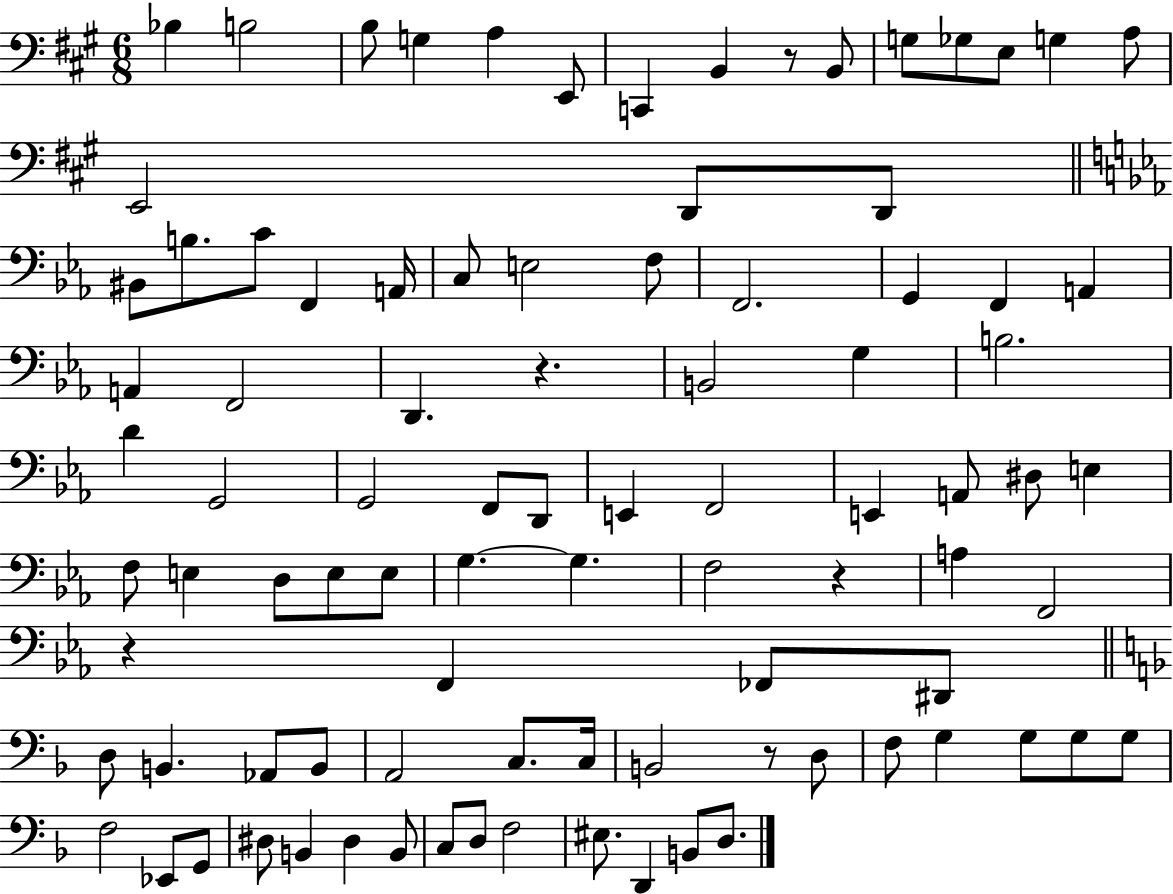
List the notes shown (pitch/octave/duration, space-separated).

Bb3/q B3/h B3/e G3/q A3/q E2/e C2/q B2/q R/e B2/e G3/e Gb3/e E3/e G3/q A3/e E2/h D2/e D2/e B#2/e B3/e. C4/e F2/q A2/s C3/e E3/h F3/e F2/h. G2/q F2/q A2/q A2/q F2/h D2/q. R/q. B2/h G3/q B3/h. D4/q G2/h G2/h F2/e D2/e E2/q F2/h E2/q A2/e D#3/e E3/q F3/e E3/q D3/e E3/e E3/e G3/q. G3/q. F3/h R/q A3/q F2/h R/q F2/q Fb2/e D#2/e D3/e B2/q. Ab2/e B2/e A2/h C3/e. C3/s B2/h R/e D3/e F3/e G3/q G3/e G3/e G3/e F3/h Eb2/e G2/e D#3/e B2/q D#3/q B2/e C3/e D3/e F3/h E#3/e. D2/q B2/e D3/e.